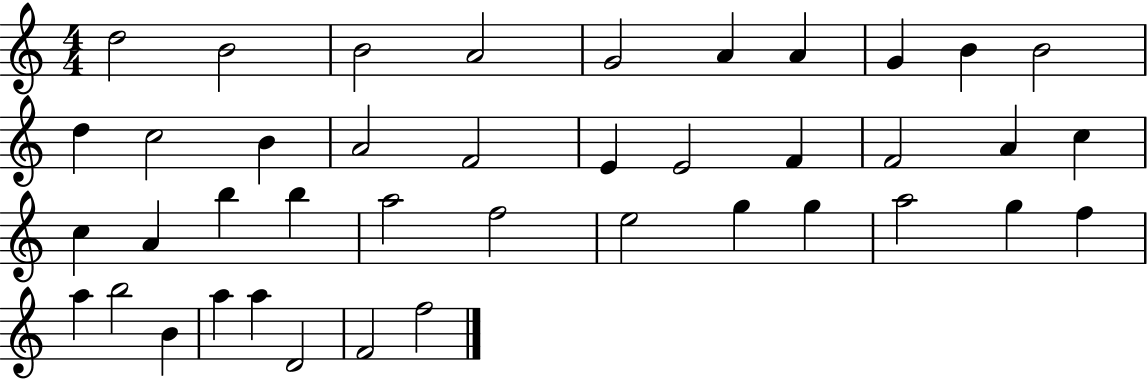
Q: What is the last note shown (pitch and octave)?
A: F5